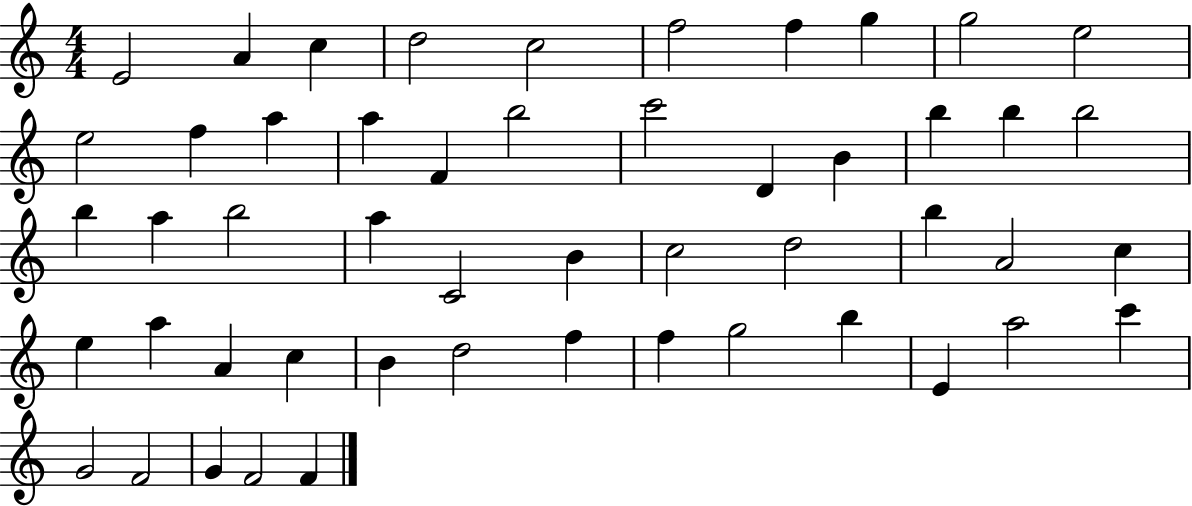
{
  \clef treble
  \numericTimeSignature
  \time 4/4
  \key c \major
  e'2 a'4 c''4 | d''2 c''2 | f''2 f''4 g''4 | g''2 e''2 | \break e''2 f''4 a''4 | a''4 f'4 b''2 | c'''2 d'4 b'4 | b''4 b''4 b''2 | \break b''4 a''4 b''2 | a''4 c'2 b'4 | c''2 d''2 | b''4 a'2 c''4 | \break e''4 a''4 a'4 c''4 | b'4 d''2 f''4 | f''4 g''2 b''4 | e'4 a''2 c'''4 | \break g'2 f'2 | g'4 f'2 f'4 | \bar "|."
}